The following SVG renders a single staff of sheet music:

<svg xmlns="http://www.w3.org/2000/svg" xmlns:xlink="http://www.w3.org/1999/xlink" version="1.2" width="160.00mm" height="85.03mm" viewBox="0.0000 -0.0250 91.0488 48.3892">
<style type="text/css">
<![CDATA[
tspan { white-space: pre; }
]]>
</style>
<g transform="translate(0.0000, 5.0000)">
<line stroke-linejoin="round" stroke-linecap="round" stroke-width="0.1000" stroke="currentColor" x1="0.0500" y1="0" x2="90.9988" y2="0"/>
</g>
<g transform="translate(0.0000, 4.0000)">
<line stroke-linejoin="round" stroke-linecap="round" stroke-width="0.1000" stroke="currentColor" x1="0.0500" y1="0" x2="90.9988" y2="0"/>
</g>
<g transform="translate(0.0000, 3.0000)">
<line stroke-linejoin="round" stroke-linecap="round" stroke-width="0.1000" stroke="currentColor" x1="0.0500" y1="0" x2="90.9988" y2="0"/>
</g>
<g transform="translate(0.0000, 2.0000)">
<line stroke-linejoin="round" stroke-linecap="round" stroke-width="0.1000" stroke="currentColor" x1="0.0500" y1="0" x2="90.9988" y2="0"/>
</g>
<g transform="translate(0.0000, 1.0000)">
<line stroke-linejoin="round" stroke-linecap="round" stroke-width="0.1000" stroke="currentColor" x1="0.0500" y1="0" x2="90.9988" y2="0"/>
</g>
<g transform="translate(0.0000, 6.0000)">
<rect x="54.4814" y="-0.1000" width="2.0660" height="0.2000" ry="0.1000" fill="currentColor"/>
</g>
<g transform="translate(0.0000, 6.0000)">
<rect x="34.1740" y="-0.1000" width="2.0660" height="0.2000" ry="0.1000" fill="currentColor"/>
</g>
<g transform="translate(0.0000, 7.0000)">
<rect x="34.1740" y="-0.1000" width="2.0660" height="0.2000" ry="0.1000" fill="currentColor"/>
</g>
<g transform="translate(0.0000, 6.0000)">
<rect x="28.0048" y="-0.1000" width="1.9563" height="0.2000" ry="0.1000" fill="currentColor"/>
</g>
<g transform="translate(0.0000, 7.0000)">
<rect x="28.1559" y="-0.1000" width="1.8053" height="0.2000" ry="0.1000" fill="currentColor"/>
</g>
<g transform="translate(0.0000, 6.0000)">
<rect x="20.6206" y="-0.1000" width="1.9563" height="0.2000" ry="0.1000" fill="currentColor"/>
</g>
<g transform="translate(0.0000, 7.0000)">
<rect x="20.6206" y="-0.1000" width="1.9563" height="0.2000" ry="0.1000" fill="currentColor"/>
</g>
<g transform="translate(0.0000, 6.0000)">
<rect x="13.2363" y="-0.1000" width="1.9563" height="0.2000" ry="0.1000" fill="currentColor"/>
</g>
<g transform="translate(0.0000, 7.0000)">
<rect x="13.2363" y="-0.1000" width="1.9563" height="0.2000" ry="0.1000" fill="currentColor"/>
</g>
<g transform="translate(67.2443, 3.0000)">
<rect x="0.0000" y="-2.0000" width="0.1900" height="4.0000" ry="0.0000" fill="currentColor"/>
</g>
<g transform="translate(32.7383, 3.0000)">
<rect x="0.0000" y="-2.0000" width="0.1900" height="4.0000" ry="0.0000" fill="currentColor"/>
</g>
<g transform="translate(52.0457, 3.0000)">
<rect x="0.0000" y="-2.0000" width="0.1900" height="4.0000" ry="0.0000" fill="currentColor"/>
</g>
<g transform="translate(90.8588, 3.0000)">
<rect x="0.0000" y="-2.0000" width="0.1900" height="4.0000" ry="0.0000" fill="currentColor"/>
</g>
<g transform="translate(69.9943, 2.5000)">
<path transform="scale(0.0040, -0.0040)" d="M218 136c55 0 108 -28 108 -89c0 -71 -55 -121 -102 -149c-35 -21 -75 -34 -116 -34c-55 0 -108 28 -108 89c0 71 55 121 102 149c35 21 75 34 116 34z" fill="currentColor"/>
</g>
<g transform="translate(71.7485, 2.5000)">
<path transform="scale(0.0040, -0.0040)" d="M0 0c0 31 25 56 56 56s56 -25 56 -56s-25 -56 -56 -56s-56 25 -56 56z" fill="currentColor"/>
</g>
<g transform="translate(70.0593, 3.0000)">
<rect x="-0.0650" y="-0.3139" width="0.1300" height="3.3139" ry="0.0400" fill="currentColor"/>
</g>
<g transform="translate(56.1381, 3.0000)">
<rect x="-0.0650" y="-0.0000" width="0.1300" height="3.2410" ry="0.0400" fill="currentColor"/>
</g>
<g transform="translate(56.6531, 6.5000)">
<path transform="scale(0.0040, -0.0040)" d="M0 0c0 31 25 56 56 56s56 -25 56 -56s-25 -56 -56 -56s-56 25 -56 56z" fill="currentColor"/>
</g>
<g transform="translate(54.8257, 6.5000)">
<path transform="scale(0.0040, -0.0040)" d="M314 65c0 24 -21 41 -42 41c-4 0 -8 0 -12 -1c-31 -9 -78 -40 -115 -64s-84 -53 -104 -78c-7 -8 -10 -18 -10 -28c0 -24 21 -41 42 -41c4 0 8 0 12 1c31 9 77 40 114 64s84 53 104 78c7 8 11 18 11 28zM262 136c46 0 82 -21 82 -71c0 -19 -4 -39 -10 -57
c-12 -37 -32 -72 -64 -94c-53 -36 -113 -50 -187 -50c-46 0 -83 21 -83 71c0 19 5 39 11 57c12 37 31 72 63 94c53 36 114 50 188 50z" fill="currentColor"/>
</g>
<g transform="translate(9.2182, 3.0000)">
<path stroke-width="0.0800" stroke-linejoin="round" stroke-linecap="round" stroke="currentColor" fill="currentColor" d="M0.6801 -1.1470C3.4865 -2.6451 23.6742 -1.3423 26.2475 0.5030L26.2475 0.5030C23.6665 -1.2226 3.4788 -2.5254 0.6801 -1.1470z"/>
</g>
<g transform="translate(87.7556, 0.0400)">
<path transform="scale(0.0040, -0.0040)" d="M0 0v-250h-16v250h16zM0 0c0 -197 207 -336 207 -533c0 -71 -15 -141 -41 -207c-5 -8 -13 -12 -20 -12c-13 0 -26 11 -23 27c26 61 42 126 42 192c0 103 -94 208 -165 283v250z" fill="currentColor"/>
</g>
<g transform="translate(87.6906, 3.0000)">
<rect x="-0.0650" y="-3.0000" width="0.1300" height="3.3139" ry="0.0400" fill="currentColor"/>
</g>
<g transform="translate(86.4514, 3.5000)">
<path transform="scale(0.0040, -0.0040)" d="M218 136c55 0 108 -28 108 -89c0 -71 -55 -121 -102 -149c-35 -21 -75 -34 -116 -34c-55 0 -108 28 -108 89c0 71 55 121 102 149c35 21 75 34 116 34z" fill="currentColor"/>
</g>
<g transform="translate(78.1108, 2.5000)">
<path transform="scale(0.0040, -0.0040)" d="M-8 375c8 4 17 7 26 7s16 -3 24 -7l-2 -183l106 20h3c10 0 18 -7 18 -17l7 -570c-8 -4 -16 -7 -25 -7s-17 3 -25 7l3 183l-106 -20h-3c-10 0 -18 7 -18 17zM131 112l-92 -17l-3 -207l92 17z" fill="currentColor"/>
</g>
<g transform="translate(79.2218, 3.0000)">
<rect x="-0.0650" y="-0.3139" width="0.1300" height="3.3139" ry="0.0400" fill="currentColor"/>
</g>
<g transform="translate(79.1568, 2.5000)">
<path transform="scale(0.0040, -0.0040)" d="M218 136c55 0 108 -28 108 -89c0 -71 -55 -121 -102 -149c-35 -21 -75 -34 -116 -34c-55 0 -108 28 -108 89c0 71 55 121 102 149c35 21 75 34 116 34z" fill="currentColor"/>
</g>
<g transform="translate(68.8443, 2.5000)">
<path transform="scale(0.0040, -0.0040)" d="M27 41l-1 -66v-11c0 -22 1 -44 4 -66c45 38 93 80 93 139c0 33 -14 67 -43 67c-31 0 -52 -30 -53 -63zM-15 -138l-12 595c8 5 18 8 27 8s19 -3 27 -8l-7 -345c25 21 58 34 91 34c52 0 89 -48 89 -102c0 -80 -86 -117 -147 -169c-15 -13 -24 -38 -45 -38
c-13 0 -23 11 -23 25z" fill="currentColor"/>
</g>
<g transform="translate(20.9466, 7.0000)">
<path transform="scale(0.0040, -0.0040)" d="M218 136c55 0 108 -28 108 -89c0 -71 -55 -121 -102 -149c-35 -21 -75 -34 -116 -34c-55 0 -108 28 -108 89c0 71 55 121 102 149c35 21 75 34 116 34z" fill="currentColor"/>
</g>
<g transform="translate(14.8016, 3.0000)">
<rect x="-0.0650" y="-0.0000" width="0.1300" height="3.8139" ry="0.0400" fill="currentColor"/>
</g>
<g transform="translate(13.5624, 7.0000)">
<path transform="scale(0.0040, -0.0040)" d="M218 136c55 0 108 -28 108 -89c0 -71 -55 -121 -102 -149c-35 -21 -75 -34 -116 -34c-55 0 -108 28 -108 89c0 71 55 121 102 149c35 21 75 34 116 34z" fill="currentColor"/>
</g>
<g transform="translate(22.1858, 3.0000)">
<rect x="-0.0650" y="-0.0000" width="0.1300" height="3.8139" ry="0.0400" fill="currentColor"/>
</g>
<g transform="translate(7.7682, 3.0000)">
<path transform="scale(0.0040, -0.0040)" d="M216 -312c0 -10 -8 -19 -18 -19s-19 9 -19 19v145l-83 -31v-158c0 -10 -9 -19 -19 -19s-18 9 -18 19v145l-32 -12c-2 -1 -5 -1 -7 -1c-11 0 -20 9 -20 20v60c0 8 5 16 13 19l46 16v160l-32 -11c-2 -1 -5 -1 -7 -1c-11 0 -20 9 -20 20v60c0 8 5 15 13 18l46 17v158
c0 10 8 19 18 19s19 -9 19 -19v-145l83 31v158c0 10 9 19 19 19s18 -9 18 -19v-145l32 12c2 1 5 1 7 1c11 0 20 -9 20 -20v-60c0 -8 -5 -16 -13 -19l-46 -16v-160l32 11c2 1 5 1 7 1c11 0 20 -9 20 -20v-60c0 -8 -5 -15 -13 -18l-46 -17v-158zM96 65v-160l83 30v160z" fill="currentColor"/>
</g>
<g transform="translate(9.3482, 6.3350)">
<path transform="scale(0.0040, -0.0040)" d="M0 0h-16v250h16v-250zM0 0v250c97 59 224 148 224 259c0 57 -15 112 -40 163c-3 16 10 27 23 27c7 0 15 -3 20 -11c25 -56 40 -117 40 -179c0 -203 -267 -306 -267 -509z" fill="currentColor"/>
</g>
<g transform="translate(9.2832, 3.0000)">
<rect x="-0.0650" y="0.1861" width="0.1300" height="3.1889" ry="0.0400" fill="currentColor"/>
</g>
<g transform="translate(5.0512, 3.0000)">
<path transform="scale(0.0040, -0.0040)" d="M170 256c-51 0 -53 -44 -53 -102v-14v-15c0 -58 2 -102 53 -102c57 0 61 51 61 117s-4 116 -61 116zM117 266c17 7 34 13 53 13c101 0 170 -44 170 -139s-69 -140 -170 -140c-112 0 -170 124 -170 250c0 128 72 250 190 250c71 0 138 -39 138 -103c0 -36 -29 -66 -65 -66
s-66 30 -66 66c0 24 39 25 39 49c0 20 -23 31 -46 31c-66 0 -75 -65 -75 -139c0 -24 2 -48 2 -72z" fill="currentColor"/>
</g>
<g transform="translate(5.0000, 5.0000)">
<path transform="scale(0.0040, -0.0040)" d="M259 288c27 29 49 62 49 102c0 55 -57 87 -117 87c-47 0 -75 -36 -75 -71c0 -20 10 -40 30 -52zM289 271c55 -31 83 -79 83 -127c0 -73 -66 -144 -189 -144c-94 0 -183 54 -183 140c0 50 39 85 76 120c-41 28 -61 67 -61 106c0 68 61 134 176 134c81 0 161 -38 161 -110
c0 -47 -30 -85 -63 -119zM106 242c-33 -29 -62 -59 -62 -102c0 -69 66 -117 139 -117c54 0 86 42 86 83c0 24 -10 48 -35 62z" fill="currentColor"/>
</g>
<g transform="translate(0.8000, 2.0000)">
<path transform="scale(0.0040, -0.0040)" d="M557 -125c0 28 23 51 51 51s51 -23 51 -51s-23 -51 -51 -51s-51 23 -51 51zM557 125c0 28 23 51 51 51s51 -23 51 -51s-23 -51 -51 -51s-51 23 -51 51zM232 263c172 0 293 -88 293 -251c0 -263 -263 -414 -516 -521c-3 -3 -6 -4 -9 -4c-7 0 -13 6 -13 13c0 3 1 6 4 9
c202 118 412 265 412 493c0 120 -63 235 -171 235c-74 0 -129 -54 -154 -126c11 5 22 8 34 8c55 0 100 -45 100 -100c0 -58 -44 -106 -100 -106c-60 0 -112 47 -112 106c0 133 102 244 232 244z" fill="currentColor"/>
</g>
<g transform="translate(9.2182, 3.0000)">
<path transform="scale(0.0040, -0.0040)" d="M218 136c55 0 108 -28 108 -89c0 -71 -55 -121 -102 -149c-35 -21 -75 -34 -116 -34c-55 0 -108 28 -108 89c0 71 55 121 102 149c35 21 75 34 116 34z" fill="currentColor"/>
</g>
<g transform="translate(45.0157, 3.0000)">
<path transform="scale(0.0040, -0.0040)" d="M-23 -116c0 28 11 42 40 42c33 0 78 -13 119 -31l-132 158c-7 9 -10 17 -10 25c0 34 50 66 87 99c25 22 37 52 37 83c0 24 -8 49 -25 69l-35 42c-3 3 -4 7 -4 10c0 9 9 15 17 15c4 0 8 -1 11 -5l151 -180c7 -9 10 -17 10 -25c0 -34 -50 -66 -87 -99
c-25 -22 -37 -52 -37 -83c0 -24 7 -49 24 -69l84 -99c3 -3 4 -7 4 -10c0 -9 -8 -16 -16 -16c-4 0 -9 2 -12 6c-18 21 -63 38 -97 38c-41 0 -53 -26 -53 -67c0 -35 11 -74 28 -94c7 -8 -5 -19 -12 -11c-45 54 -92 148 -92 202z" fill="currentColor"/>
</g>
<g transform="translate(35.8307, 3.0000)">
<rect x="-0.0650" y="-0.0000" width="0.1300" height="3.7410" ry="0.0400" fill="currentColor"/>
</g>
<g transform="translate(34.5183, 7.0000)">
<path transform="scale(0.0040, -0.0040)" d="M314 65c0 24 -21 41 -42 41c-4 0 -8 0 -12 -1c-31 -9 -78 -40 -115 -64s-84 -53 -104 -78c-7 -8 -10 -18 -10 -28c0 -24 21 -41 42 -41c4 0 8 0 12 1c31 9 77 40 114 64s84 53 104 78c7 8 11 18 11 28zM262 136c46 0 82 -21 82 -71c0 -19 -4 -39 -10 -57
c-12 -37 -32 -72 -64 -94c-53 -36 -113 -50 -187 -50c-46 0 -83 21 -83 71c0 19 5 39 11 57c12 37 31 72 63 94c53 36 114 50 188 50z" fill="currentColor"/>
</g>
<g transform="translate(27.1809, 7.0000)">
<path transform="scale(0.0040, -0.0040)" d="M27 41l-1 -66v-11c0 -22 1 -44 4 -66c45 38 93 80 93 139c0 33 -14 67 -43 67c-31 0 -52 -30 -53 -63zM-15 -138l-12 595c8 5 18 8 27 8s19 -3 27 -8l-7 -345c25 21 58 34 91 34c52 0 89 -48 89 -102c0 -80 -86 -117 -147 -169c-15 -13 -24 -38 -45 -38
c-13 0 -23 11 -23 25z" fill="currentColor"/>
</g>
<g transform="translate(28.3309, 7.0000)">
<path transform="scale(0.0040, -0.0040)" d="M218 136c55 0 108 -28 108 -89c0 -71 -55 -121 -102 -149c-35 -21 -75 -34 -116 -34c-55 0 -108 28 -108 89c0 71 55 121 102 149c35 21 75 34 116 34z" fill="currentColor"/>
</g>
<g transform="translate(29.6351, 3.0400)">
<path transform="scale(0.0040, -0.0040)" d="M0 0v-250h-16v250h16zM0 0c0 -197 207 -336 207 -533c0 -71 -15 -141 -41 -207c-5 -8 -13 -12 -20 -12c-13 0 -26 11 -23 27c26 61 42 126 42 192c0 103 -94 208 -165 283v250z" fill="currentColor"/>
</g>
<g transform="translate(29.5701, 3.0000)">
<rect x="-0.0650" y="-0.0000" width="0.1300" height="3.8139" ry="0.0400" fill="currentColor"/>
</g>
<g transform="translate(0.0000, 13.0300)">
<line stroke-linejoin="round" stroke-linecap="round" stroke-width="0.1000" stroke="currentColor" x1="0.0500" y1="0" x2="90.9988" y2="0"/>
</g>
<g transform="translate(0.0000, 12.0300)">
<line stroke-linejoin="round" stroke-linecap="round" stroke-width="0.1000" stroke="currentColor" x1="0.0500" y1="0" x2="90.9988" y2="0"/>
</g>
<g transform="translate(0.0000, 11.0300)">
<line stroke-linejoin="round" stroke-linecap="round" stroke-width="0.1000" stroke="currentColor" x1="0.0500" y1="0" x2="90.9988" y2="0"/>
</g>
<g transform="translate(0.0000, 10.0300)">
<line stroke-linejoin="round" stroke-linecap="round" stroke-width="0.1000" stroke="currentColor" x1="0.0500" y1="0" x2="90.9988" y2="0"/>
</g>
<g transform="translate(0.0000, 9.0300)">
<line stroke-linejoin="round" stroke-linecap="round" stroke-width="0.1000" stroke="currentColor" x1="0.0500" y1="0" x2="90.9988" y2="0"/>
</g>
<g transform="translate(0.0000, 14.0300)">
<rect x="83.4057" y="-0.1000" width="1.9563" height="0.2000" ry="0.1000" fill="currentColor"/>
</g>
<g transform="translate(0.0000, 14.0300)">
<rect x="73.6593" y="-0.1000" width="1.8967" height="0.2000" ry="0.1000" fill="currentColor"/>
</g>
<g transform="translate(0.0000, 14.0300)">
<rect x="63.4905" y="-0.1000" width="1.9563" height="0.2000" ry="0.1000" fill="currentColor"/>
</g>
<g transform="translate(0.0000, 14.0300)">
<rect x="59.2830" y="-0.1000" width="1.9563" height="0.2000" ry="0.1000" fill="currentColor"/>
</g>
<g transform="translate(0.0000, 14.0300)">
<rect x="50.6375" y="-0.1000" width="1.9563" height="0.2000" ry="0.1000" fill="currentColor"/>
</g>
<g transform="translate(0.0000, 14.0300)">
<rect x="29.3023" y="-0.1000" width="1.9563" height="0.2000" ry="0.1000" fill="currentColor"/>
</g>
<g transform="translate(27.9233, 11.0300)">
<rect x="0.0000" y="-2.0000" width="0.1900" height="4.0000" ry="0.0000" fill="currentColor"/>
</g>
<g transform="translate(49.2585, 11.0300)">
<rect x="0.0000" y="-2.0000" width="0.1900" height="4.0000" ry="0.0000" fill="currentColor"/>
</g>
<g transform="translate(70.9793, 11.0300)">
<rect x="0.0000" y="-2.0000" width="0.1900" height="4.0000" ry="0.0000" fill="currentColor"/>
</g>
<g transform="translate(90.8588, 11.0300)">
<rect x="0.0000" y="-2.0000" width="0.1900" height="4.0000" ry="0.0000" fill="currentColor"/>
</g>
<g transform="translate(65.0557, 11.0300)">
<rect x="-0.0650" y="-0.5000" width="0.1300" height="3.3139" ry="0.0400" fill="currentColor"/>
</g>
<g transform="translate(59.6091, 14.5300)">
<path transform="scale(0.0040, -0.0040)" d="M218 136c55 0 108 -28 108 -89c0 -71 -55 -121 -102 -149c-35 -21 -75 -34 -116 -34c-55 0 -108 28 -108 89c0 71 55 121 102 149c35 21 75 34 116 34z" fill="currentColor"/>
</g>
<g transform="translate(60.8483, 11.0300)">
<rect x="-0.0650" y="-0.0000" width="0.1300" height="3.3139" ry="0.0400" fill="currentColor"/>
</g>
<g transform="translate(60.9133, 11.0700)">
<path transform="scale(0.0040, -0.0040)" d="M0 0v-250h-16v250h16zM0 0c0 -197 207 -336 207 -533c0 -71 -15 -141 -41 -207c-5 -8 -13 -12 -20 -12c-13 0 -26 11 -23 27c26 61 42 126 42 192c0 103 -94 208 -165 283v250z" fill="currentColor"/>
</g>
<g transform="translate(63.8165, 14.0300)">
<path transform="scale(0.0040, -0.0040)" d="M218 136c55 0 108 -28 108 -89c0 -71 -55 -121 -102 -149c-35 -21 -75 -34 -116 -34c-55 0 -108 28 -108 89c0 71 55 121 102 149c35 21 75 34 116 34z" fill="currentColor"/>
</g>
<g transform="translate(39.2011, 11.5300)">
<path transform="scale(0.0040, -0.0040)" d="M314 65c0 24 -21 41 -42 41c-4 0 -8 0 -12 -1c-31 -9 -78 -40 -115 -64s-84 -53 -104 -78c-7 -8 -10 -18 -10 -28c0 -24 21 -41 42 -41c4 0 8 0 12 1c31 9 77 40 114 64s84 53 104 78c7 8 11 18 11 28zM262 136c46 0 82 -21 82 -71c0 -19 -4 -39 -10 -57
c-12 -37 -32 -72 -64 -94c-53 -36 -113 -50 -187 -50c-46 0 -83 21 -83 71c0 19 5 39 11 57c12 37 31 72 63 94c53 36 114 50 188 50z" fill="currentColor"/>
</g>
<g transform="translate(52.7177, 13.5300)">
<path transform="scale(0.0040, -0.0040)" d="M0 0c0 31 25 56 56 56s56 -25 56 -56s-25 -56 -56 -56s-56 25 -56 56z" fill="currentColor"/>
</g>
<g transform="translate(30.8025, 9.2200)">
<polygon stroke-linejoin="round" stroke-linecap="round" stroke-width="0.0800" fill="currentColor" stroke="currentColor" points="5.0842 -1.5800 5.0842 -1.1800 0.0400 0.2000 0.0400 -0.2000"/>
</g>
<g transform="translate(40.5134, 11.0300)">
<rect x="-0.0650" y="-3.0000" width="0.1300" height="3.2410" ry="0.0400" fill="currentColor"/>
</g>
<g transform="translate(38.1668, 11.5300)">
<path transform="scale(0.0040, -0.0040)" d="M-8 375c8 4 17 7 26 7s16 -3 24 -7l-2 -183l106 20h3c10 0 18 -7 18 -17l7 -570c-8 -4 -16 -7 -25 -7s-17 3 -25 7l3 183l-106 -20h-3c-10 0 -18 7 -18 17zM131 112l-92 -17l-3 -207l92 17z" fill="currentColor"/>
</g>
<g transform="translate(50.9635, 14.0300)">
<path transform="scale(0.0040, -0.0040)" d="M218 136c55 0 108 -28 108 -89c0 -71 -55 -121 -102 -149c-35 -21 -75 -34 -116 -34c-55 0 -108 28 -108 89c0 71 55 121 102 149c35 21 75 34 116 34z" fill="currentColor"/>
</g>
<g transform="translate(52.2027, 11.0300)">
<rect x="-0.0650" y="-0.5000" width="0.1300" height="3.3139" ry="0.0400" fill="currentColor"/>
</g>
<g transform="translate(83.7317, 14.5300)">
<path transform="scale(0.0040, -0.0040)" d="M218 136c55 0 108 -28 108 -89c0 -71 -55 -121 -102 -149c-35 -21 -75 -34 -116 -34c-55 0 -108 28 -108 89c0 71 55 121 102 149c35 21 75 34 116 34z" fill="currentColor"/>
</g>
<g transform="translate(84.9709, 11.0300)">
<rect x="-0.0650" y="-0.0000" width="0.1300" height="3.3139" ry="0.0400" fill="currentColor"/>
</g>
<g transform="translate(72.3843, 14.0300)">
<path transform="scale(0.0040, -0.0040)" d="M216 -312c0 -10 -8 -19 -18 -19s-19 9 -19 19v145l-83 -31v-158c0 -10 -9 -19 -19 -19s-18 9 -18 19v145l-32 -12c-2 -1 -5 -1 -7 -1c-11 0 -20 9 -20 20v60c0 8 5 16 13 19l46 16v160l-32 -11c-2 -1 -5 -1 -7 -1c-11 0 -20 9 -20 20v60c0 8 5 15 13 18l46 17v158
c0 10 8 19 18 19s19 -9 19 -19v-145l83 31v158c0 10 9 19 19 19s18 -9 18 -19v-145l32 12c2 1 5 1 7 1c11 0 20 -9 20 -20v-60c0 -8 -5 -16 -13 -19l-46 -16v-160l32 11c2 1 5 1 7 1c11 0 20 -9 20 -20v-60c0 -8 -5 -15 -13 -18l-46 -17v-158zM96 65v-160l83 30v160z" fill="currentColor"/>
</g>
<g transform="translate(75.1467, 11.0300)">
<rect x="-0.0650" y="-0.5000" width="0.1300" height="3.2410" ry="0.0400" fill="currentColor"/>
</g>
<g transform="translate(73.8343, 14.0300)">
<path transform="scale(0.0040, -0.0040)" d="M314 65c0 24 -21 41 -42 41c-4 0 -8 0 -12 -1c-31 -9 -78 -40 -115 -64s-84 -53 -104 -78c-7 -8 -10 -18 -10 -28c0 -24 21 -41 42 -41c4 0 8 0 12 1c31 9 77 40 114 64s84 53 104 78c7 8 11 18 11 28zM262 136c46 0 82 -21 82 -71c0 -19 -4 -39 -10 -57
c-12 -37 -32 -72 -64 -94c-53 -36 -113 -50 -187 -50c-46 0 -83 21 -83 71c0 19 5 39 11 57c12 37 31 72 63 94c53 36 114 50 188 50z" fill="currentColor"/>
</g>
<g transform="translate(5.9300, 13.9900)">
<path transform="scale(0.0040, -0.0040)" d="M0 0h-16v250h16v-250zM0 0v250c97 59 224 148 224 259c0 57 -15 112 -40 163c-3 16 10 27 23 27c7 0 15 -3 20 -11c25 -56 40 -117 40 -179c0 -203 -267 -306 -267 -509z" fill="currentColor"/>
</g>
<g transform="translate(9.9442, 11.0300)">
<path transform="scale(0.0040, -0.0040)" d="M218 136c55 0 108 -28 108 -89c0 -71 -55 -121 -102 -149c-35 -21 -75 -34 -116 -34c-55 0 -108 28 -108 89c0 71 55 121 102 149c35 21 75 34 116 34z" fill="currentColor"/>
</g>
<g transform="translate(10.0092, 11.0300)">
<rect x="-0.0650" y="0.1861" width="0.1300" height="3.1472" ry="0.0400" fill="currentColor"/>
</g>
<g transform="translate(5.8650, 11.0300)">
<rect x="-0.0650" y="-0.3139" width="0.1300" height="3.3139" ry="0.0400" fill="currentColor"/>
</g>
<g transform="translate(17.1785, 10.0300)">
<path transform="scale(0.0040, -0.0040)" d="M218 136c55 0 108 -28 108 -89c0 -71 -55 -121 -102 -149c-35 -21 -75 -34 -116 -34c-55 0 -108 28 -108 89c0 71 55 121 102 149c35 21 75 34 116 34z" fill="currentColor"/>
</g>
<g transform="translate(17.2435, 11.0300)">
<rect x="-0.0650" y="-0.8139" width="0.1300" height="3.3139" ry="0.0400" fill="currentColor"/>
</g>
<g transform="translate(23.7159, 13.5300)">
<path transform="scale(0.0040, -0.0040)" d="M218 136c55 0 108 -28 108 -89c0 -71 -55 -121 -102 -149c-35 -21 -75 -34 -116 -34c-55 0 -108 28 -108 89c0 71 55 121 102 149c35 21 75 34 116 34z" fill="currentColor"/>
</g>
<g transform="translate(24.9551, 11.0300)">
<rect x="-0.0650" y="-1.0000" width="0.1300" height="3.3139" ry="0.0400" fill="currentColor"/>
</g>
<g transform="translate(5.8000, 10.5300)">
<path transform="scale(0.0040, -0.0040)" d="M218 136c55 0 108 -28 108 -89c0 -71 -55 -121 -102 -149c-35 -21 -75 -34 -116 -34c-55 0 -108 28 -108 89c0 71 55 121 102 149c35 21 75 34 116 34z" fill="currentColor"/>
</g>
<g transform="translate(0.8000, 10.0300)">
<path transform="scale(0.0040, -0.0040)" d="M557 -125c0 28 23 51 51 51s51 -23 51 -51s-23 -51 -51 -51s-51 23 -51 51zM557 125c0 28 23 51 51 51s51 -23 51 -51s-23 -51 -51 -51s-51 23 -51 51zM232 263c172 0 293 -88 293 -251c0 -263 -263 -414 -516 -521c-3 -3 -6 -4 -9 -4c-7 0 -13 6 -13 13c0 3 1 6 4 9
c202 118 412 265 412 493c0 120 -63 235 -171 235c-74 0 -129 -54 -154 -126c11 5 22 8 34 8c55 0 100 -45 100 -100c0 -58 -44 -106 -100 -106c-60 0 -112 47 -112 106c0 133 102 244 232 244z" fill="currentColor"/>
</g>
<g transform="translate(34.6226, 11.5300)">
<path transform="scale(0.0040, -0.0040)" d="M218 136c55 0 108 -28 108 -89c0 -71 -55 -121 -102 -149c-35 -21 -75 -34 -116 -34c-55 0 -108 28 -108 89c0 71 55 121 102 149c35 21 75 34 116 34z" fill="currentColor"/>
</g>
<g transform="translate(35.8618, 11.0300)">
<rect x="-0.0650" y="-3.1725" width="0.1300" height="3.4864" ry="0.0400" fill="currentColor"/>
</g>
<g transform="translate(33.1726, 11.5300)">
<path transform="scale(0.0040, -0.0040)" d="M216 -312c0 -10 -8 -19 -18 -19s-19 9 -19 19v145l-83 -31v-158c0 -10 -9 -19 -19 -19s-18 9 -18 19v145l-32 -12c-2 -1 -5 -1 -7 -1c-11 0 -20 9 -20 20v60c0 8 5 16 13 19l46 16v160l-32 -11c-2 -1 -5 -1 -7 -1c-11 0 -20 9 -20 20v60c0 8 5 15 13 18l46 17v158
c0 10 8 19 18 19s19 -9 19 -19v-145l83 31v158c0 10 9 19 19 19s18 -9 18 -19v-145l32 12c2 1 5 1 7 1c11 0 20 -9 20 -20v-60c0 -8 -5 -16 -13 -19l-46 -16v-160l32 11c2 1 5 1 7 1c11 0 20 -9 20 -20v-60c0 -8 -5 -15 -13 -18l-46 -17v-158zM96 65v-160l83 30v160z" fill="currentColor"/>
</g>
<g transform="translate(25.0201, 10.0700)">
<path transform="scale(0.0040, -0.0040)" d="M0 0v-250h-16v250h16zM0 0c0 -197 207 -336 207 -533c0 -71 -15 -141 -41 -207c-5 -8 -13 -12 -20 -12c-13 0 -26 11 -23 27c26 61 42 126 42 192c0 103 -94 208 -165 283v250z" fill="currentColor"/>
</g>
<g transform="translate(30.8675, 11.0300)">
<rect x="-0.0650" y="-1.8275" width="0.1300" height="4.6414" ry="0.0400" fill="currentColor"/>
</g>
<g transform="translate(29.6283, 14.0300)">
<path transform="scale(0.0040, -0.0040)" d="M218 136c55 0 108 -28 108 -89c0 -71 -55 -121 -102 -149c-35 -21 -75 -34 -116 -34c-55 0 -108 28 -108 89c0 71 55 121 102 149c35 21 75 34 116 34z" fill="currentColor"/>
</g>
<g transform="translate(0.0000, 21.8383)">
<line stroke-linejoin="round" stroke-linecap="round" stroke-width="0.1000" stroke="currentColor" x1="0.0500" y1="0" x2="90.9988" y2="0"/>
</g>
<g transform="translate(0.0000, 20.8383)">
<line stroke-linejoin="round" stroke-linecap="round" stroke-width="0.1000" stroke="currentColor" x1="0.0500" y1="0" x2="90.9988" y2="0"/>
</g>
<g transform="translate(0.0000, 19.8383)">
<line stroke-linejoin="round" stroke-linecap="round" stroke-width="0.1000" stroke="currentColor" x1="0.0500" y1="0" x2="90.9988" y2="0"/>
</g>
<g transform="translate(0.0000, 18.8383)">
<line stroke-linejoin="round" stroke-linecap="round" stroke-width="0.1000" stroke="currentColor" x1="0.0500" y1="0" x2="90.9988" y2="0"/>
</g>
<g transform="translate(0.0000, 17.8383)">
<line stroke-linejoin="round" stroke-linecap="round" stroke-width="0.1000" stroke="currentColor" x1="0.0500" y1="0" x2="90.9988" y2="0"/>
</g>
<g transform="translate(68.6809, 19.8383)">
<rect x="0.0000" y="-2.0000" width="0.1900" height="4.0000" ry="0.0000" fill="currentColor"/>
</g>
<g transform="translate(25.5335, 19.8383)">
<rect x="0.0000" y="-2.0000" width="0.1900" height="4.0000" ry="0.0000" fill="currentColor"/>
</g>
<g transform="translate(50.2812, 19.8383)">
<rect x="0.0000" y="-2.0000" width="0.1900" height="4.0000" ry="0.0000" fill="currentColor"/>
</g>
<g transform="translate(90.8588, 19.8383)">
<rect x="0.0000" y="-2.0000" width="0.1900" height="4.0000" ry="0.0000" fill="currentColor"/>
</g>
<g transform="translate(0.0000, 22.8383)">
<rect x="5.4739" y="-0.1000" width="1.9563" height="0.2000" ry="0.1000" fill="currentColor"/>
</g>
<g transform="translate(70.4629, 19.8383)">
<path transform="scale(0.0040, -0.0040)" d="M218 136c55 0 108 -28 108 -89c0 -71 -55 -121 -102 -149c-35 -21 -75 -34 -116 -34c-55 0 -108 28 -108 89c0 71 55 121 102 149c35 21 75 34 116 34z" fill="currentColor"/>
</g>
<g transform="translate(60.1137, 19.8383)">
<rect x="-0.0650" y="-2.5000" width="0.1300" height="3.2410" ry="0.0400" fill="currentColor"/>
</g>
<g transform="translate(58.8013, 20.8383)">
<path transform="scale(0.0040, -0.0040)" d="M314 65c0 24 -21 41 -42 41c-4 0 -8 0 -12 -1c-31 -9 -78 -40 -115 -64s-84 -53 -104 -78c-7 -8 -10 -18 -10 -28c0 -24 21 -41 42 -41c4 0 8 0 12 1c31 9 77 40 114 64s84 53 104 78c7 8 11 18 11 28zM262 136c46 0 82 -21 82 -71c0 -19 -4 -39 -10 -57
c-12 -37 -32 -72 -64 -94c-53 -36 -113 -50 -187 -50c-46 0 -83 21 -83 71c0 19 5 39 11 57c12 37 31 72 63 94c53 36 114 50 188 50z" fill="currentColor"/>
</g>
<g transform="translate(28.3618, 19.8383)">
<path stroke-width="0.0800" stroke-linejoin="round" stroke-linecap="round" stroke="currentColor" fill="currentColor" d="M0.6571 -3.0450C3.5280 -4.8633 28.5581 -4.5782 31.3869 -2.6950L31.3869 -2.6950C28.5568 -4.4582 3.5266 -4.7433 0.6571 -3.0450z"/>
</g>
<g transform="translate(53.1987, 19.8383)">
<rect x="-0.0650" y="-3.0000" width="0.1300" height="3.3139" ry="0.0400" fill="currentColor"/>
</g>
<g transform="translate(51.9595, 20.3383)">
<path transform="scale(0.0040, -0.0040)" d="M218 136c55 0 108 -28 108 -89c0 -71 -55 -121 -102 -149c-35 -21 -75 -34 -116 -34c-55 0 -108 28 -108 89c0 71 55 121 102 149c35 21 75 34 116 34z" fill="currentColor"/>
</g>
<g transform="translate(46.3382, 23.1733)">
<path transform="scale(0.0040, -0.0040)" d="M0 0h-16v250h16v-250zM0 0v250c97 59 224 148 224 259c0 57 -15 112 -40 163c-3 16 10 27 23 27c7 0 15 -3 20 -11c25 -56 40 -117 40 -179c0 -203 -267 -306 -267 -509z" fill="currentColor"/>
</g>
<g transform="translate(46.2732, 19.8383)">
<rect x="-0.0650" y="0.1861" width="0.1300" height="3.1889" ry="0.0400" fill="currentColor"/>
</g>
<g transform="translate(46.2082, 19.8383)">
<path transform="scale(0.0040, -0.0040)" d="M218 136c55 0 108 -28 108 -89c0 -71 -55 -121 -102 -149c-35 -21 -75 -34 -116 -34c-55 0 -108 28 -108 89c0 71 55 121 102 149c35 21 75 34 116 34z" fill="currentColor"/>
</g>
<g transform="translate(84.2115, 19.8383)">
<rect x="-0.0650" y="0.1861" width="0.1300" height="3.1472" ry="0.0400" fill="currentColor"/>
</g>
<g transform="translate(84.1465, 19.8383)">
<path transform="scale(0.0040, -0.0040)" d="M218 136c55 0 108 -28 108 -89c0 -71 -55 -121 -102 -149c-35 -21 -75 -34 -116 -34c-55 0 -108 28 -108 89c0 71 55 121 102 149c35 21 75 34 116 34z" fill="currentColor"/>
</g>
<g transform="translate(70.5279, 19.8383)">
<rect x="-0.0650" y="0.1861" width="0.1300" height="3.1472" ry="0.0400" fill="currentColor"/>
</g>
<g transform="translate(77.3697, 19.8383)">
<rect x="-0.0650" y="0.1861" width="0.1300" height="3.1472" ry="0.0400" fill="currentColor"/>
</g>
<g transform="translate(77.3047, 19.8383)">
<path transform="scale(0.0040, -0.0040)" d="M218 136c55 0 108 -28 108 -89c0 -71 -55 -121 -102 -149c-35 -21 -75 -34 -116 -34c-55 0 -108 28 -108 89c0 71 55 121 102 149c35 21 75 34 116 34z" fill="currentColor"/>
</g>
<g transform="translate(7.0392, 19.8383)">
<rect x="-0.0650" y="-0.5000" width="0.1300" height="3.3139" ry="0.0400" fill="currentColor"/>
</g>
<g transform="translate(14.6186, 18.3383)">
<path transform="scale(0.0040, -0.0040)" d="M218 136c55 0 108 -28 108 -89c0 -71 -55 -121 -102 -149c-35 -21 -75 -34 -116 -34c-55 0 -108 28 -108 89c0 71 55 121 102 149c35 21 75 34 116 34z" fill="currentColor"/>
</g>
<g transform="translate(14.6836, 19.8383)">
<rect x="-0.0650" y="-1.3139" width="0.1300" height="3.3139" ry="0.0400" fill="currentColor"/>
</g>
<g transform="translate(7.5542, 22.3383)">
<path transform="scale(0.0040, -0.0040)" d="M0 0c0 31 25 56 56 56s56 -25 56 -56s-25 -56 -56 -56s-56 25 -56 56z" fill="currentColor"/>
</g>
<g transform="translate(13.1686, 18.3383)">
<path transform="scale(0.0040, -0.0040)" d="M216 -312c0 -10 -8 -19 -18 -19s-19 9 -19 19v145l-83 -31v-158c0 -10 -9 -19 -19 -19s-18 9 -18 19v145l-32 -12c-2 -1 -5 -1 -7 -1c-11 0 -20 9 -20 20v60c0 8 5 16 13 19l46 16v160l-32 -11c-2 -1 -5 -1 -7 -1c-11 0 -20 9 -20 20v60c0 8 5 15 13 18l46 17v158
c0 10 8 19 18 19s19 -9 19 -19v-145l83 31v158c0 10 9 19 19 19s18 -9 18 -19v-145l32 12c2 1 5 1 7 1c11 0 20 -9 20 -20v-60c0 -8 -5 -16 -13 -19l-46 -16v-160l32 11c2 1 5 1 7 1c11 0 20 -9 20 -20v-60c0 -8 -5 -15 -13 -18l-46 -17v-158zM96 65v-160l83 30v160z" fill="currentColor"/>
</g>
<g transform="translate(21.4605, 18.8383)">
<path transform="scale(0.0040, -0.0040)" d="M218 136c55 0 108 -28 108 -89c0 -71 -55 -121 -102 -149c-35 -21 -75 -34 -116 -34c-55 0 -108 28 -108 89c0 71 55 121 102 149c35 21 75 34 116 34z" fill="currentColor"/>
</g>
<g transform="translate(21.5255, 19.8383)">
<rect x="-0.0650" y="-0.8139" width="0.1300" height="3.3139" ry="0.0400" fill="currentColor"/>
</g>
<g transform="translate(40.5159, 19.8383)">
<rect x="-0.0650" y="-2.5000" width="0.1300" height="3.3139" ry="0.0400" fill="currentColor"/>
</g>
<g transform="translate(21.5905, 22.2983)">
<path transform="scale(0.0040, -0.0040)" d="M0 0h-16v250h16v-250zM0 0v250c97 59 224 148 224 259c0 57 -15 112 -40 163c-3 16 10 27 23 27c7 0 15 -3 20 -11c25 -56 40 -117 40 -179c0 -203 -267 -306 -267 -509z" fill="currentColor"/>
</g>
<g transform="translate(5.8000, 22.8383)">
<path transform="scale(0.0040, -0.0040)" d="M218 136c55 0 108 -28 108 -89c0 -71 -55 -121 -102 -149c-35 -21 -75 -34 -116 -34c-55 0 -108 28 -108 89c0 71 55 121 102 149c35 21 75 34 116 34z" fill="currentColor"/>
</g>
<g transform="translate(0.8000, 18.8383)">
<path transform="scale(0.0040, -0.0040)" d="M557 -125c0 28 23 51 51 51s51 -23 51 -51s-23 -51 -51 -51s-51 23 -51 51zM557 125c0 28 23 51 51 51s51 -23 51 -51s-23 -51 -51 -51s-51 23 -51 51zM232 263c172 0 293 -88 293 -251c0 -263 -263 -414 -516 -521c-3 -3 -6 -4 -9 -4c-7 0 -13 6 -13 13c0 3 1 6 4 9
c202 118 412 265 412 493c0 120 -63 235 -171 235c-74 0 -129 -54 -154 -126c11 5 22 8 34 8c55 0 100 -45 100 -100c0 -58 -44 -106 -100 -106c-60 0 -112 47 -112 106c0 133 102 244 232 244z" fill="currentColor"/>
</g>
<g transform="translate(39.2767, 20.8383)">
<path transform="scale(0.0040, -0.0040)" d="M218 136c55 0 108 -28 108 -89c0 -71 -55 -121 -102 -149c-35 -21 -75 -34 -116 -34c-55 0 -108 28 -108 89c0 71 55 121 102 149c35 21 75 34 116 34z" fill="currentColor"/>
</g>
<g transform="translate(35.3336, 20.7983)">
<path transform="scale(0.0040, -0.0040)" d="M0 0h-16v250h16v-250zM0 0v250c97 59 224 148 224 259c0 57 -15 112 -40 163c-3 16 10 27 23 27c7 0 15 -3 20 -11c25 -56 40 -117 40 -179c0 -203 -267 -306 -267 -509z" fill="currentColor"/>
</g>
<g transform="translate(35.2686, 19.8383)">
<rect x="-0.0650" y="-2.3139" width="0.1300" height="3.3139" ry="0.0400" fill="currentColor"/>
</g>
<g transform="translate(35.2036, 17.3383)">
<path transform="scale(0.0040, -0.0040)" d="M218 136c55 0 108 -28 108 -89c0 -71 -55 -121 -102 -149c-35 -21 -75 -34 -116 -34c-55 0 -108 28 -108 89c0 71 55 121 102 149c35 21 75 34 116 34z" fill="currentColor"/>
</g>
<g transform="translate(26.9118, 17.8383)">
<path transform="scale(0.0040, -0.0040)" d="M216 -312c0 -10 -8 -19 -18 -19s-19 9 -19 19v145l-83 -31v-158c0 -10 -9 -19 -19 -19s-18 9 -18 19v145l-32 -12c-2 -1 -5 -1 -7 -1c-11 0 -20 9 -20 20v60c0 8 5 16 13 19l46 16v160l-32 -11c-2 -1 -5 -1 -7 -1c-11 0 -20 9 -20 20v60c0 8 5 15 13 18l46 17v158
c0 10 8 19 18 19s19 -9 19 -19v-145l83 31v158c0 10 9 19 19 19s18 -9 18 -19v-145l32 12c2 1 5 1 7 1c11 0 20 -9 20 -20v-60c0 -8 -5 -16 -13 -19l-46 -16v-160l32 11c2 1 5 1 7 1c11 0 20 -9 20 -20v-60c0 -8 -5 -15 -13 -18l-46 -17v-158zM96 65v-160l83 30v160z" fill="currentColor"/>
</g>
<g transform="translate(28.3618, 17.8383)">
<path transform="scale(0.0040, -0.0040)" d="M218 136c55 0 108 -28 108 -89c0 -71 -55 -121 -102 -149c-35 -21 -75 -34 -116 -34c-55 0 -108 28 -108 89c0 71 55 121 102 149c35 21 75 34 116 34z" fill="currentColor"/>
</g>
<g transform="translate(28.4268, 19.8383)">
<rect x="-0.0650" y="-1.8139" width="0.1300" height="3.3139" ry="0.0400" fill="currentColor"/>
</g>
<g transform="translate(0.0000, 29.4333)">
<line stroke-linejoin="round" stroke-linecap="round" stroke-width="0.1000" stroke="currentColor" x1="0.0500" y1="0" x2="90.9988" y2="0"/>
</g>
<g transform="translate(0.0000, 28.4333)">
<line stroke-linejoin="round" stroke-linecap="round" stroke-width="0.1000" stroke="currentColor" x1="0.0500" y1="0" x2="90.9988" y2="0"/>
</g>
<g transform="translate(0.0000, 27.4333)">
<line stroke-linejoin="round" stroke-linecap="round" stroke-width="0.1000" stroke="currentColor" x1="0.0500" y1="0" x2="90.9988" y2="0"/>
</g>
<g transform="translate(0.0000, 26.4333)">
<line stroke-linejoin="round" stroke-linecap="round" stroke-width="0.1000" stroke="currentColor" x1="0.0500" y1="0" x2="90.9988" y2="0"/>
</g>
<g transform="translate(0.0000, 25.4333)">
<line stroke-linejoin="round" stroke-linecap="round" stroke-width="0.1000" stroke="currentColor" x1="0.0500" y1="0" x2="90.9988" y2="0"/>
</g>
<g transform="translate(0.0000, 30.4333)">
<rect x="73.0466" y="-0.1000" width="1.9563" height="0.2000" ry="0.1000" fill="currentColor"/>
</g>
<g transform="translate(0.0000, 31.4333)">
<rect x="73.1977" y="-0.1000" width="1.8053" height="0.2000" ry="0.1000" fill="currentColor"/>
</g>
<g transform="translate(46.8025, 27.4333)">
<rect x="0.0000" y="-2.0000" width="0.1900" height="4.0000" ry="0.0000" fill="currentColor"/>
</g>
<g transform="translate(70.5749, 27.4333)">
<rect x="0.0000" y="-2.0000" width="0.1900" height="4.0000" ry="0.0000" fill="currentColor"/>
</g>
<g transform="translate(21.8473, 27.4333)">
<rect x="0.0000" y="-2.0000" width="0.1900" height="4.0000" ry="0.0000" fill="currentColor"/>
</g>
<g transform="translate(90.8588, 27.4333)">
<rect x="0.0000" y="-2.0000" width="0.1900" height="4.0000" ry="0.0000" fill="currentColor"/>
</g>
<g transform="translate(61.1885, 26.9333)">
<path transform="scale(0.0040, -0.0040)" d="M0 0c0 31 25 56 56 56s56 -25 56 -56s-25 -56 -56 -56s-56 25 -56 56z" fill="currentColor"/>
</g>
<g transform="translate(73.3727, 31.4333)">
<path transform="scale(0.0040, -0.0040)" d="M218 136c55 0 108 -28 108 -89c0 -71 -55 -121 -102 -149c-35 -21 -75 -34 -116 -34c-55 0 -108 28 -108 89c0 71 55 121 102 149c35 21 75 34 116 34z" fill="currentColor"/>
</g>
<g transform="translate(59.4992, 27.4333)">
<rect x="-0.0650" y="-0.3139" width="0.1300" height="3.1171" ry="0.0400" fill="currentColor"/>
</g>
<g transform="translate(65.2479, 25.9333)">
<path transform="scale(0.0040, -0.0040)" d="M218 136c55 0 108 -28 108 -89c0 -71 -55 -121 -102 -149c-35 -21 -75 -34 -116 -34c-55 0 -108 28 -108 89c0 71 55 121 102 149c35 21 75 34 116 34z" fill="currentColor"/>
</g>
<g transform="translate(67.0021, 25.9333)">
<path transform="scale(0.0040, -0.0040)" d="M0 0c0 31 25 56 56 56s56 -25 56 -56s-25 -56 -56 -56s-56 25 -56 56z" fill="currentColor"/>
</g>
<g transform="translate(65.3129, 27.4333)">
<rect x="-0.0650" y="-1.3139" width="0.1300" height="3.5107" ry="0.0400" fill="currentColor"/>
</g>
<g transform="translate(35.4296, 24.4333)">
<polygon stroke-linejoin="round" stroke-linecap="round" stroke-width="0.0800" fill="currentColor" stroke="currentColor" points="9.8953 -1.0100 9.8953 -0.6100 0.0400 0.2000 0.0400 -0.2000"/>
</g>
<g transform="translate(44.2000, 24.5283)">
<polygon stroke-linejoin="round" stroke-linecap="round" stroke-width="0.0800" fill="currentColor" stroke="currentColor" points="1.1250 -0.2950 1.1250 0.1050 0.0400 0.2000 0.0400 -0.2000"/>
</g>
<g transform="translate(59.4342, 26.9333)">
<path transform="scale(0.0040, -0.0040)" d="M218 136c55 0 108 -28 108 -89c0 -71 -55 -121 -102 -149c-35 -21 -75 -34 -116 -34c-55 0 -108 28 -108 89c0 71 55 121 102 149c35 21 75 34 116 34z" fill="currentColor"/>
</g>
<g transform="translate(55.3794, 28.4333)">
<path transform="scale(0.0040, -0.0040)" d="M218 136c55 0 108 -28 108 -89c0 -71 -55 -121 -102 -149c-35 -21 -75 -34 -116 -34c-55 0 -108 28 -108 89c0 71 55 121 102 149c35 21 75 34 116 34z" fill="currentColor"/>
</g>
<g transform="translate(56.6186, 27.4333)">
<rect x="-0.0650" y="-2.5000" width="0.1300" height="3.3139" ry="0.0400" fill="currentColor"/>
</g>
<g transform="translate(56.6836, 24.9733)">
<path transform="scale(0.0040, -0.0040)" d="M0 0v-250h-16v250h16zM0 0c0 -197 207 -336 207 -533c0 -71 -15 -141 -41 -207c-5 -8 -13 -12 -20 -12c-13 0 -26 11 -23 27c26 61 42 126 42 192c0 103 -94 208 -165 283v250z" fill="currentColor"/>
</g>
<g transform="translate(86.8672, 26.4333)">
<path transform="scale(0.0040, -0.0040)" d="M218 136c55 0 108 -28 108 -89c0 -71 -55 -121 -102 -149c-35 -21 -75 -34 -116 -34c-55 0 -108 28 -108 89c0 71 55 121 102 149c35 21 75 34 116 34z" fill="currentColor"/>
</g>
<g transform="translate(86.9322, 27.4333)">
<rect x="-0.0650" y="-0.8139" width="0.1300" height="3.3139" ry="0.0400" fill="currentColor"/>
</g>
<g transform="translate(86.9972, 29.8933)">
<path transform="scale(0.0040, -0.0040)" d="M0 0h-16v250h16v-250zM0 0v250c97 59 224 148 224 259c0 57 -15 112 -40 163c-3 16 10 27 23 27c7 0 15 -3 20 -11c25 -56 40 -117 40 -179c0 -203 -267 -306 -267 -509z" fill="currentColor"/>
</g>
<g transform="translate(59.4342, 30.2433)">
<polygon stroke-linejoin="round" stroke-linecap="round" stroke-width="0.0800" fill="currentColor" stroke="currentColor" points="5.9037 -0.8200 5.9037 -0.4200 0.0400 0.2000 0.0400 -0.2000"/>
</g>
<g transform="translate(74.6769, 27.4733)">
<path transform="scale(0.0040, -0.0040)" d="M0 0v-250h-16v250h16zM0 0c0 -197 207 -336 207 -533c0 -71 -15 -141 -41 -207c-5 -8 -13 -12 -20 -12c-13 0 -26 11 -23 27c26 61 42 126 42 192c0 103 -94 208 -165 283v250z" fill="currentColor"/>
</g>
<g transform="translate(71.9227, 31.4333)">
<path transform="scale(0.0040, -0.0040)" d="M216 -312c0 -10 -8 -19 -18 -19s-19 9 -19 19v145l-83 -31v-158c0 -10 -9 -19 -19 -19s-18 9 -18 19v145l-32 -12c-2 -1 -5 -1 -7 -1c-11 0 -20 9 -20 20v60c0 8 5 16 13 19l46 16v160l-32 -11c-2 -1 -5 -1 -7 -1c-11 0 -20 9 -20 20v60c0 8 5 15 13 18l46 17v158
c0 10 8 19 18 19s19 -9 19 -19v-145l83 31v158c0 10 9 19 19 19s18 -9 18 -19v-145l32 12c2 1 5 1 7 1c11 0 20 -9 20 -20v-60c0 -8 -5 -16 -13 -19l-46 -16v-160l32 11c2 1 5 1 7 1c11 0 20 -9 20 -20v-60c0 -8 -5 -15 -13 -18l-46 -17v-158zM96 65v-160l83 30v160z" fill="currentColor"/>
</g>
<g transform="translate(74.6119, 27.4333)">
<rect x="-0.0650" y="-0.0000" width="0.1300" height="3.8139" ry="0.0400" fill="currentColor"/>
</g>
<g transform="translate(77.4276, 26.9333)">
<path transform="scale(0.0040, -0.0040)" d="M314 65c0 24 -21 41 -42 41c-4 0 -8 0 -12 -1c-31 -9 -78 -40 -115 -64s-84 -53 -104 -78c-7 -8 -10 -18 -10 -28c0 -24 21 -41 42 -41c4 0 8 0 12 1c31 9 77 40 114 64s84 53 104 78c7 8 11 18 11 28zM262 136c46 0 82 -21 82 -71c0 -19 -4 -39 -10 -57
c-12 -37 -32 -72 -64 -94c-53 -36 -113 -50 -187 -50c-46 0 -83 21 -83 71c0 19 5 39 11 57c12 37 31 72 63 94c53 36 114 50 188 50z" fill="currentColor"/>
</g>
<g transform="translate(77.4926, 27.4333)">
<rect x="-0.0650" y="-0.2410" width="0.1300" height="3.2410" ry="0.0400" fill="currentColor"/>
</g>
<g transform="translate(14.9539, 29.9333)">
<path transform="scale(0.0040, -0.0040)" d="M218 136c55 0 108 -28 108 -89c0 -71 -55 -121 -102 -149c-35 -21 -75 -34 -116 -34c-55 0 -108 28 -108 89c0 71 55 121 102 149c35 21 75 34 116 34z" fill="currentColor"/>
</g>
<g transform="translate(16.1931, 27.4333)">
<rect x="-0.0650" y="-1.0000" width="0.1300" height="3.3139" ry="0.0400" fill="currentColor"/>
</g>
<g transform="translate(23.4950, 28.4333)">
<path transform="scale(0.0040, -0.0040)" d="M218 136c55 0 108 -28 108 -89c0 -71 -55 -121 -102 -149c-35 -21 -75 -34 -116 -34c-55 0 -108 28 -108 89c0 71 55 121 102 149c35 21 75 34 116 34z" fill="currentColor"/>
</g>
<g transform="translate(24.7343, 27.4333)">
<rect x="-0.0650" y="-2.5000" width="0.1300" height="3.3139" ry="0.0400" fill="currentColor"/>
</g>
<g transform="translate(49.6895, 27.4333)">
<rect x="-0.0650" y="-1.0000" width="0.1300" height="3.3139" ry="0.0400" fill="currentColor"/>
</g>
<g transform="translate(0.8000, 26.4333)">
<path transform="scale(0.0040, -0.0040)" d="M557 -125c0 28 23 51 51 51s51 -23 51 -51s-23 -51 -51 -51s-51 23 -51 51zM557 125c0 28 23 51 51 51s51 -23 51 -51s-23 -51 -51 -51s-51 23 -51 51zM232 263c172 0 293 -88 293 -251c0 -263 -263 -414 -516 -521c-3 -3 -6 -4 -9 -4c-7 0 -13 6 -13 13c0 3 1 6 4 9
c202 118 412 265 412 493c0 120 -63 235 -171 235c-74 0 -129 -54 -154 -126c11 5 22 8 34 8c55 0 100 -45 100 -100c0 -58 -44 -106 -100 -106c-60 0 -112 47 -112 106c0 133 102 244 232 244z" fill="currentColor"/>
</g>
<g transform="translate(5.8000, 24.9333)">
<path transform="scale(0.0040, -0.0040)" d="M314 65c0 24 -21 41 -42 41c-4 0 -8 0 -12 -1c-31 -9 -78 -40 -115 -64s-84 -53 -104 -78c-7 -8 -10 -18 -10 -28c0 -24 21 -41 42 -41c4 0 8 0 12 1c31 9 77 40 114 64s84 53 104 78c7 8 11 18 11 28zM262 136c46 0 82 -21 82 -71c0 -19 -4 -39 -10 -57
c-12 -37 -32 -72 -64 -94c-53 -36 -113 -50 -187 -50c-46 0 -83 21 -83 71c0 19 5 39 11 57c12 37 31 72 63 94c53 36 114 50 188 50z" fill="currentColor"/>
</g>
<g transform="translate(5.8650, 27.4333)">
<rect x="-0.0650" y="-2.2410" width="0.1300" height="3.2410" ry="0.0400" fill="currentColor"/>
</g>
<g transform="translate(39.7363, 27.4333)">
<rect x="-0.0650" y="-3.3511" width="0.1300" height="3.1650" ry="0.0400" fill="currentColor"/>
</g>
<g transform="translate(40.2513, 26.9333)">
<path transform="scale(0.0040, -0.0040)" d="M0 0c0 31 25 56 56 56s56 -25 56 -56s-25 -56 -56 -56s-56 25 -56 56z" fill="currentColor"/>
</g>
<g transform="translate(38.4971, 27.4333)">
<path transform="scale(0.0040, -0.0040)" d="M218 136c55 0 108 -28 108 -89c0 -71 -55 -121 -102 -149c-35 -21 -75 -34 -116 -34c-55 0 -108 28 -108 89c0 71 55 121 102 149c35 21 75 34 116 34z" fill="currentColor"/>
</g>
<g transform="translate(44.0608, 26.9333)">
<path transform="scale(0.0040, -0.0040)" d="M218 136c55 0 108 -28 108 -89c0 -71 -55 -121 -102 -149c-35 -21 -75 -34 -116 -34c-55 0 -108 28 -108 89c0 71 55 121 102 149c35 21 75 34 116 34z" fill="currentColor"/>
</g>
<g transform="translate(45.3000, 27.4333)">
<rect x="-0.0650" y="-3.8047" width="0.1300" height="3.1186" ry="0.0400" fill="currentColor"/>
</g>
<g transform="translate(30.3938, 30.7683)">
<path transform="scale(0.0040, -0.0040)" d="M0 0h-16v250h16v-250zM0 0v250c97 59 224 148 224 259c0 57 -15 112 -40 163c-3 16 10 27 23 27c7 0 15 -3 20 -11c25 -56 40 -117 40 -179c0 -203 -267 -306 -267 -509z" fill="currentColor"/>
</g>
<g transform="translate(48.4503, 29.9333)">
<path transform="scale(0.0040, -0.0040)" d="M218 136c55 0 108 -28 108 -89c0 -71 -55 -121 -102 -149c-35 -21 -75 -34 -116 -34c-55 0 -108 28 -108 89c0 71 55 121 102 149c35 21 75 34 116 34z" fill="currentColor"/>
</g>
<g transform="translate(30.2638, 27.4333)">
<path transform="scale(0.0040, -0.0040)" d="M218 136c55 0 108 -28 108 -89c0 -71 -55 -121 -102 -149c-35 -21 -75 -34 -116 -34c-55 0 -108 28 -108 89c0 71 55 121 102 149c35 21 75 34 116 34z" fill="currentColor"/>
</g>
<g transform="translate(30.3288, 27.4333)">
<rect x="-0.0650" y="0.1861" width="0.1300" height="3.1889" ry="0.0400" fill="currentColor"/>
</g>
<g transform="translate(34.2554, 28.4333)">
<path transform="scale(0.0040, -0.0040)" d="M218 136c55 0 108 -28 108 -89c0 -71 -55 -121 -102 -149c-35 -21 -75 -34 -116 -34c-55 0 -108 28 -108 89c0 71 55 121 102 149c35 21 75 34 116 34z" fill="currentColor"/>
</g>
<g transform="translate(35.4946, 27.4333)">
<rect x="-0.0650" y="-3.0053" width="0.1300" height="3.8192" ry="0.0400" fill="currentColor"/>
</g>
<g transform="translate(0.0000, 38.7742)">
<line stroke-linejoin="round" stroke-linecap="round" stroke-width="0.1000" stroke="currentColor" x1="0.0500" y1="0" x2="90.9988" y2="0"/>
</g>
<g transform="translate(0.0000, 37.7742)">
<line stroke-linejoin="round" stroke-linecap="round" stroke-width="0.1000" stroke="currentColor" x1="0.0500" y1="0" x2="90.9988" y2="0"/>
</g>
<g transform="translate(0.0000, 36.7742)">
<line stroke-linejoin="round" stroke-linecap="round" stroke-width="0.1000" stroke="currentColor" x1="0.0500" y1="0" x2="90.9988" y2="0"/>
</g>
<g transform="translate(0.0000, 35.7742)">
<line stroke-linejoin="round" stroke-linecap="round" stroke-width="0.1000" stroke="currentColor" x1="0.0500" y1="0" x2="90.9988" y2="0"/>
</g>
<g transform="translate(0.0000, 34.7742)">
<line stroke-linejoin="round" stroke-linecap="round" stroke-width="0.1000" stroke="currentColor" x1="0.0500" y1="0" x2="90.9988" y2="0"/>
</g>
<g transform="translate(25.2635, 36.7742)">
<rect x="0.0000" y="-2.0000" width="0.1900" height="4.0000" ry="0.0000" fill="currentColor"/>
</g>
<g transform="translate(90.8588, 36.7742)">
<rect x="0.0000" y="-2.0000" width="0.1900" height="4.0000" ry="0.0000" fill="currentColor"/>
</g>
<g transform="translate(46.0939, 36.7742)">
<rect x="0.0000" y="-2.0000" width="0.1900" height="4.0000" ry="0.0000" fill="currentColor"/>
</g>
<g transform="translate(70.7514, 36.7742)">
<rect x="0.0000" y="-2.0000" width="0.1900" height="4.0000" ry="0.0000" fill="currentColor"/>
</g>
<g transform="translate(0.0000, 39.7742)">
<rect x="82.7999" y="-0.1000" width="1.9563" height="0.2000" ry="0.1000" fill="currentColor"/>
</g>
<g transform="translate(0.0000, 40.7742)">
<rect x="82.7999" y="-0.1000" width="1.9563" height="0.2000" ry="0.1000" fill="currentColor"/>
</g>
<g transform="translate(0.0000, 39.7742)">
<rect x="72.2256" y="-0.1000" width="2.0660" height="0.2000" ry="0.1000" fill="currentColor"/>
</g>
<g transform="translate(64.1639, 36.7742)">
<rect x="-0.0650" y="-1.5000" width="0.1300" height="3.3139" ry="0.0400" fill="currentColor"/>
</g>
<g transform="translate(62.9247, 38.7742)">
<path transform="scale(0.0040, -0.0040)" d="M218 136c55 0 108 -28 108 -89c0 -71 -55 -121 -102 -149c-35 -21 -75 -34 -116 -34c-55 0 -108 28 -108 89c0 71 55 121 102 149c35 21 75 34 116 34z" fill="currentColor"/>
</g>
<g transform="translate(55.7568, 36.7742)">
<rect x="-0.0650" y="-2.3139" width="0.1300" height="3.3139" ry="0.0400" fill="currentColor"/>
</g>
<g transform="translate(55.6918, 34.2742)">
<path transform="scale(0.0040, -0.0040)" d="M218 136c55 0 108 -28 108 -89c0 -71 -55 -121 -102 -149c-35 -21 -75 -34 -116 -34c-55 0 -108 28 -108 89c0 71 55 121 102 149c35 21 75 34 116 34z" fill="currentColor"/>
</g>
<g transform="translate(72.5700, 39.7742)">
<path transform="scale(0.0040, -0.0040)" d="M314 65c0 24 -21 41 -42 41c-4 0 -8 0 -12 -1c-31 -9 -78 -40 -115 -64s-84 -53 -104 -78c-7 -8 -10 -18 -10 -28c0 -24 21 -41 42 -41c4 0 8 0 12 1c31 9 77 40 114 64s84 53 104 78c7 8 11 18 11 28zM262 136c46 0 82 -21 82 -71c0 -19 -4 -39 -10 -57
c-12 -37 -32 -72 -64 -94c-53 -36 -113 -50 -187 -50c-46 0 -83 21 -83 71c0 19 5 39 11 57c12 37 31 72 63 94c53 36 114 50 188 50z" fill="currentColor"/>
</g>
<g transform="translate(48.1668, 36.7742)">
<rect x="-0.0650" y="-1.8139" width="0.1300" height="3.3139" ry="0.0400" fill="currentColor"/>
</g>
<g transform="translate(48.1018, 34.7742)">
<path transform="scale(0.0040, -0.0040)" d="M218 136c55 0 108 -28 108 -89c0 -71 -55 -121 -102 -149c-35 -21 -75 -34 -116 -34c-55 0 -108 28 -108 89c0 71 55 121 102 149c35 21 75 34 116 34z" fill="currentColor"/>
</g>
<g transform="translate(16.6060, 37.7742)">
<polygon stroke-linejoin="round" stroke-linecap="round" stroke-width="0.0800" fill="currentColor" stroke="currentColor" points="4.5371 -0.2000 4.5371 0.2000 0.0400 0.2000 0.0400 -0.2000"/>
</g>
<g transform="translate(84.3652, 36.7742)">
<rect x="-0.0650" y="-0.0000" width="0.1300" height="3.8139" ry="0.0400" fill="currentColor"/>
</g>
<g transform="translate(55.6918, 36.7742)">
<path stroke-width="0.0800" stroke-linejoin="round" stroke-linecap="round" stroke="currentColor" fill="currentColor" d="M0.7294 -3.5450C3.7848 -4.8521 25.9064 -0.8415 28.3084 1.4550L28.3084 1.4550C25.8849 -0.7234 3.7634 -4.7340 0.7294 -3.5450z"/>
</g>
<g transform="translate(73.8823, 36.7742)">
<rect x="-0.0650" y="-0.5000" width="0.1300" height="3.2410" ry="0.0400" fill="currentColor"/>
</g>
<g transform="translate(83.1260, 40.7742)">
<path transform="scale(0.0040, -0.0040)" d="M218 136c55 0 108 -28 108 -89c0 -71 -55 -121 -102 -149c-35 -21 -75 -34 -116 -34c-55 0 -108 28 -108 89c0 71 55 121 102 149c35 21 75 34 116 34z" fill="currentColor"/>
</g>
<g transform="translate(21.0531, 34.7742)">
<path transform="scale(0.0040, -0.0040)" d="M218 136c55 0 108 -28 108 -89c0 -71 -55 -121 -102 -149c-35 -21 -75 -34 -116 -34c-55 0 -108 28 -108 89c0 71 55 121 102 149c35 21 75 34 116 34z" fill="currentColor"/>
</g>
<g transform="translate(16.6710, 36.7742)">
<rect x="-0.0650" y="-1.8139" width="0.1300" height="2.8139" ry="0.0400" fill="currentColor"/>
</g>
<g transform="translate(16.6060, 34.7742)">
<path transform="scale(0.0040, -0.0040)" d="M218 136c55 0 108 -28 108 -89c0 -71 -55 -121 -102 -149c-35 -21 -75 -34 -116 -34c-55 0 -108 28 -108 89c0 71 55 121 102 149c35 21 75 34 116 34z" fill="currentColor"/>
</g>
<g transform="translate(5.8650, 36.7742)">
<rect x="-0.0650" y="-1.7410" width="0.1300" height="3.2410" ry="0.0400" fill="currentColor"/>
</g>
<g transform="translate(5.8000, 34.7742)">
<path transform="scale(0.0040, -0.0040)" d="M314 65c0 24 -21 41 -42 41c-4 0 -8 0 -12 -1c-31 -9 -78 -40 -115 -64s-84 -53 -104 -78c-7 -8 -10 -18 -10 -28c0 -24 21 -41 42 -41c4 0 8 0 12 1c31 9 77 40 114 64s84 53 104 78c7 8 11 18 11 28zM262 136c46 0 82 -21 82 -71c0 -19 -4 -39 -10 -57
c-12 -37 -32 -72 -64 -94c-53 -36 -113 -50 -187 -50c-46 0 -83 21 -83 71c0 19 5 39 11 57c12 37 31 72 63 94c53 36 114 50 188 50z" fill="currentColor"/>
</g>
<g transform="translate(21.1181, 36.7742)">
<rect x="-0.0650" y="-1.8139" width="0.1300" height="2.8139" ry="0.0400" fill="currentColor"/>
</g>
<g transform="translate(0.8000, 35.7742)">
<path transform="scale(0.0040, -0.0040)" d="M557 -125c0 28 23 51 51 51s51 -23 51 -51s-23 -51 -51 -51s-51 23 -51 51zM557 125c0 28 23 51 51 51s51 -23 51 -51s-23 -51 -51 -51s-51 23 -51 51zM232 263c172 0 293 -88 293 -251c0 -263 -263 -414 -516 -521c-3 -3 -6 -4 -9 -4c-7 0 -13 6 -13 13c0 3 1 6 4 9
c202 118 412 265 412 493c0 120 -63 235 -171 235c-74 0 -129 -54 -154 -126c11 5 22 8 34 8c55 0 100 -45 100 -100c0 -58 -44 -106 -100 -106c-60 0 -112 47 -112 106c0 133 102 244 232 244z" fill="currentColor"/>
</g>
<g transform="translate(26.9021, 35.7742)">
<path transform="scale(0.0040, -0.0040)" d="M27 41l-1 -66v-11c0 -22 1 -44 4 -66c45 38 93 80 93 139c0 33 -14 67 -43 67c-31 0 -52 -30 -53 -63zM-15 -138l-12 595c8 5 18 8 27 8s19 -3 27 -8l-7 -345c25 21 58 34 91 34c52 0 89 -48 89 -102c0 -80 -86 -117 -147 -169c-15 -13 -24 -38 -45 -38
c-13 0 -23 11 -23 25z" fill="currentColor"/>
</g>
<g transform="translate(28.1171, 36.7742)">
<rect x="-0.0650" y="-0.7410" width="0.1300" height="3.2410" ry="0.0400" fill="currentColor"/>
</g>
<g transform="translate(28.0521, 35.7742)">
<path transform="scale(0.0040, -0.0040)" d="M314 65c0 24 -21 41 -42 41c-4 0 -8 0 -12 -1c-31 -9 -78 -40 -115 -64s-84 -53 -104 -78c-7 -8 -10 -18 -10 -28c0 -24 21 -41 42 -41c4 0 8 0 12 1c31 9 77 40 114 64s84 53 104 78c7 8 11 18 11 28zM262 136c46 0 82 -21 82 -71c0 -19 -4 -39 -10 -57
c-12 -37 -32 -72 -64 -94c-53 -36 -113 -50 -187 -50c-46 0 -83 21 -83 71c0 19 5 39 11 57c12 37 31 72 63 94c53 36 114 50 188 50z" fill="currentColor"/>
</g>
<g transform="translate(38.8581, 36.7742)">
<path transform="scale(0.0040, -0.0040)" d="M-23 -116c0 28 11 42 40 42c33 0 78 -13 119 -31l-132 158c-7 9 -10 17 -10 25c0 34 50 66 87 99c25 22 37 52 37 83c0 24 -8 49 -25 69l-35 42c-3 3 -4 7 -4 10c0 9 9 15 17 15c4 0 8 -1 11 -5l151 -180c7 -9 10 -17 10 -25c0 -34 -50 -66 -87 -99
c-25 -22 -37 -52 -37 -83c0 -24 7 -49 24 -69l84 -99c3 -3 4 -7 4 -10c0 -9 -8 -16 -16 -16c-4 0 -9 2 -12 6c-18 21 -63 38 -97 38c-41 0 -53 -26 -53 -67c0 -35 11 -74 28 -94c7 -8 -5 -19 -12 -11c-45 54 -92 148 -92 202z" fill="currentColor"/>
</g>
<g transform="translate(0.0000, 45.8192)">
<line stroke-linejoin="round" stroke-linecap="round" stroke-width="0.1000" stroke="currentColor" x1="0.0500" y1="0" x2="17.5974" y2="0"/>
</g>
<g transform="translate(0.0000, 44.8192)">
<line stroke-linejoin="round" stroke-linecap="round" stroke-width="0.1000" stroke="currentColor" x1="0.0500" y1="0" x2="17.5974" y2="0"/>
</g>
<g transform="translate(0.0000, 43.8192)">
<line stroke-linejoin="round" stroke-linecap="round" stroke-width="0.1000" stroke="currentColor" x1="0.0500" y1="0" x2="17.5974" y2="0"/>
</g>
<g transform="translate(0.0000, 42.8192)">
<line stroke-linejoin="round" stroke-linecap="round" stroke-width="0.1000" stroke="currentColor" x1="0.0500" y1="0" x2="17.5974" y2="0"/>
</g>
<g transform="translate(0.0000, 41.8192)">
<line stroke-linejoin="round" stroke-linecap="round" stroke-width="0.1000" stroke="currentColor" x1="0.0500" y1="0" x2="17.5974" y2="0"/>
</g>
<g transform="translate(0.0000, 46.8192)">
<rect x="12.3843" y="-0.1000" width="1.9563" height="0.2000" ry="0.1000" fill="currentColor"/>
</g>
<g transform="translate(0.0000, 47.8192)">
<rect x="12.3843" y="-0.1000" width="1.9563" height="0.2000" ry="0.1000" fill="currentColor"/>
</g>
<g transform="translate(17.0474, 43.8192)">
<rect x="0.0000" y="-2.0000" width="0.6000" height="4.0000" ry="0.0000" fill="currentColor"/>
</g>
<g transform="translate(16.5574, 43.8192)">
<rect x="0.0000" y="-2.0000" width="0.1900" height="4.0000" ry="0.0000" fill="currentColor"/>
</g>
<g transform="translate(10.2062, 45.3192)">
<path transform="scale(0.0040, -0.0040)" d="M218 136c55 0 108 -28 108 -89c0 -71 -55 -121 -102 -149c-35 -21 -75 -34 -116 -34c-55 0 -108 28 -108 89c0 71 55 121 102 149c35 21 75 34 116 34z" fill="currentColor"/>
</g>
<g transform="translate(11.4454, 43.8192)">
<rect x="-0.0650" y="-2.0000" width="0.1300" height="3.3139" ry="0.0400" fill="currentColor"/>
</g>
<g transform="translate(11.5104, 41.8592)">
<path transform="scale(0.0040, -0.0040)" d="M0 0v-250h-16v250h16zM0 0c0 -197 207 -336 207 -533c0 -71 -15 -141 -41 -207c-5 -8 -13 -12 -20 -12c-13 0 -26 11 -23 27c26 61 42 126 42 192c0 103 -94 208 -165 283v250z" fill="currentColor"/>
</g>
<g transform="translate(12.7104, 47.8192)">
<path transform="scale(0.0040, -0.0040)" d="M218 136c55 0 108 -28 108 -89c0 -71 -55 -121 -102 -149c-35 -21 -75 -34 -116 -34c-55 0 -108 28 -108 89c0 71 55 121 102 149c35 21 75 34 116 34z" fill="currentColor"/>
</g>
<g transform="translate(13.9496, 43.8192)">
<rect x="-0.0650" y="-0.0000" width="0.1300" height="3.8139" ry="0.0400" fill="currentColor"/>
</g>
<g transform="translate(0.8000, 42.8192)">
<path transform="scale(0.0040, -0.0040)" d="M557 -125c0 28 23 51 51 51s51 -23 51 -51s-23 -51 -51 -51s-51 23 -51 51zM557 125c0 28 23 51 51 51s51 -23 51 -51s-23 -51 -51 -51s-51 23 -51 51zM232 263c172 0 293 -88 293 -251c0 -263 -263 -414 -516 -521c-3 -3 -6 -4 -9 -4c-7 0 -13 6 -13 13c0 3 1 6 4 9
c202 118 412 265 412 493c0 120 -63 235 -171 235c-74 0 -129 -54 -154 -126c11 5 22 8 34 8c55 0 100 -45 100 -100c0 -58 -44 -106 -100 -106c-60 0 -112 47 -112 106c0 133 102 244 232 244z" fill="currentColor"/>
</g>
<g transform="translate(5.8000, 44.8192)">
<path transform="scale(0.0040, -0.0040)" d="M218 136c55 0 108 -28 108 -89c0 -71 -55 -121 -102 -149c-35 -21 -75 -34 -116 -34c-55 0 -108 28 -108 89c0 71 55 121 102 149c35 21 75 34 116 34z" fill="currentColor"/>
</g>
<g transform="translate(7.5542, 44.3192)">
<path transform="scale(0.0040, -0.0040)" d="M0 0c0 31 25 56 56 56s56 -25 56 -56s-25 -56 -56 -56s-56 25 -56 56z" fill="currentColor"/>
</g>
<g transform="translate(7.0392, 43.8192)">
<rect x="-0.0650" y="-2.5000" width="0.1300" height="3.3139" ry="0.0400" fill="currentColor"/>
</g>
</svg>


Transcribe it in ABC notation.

X:1
T:
M:6/8
L:1/8
K:C clef=bass
(^D, C,,2 C,,2 _C,, | C,,4) z2 | D,,6 | _E,3 =E,2 C, |
E, D,2 F,2 F,, | E,, ^C, =C,4 | E,,3 D,, E,,2 | ^E,,4 D,,2 |
E,,3 ^G,2 F, | (^A,2 B, B,,2 D, | C,2 B,,4) | D,2 D,2 D,2 |
B,4 F,,2 | B,,2 D, B,, D,3/2 E,/2 | F,,2 B,, E,3/2 G,3/2 | ^C,, E,4 F, |
A,4 A, A, | _F,4 z2 | A,2 (B,2 G,,2 | E,,4 C,,2) |
B,,3 A,, C,,2 |]